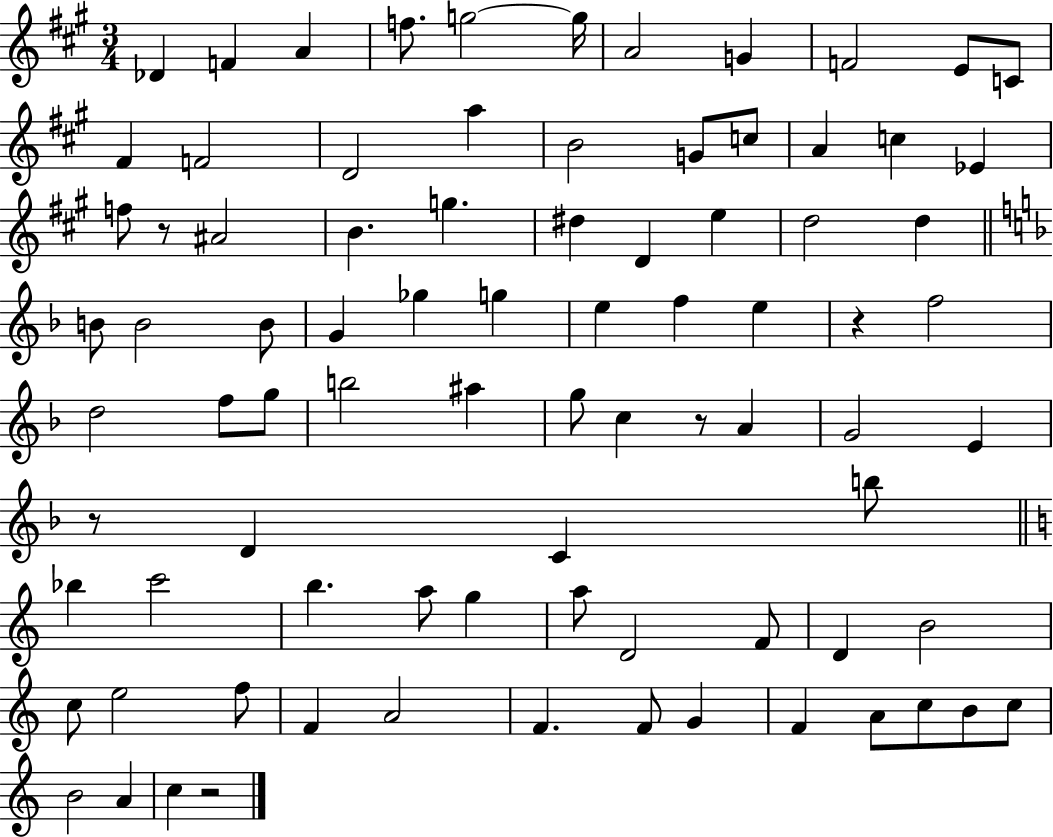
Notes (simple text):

Db4/q F4/q A4/q F5/e. G5/h G5/s A4/h G4/q F4/h E4/e C4/e F#4/q F4/h D4/h A5/q B4/h G4/e C5/e A4/q C5/q Eb4/q F5/e R/e A#4/h B4/q. G5/q. D#5/q D4/q E5/q D5/h D5/q B4/e B4/h B4/e G4/q Gb5/q G5/q E5/q F5/q E5/q R/q F5/h D5/h F5/e G5/e B5/h A#5/q G5/e C5/q R/e A4/q G4/h E4/q R/e D4/q C4/q B5/e Bb5/q C6/h B5/q. A5/e G5/q A5/e D4/h F4/e D4/q B4/h C5/e E5/h F5/e F4/q A4/h F4/q. F4/e G4/q F4/q A4/e C5/e B4/e C5/e B4/h A4/q C5/q R/h